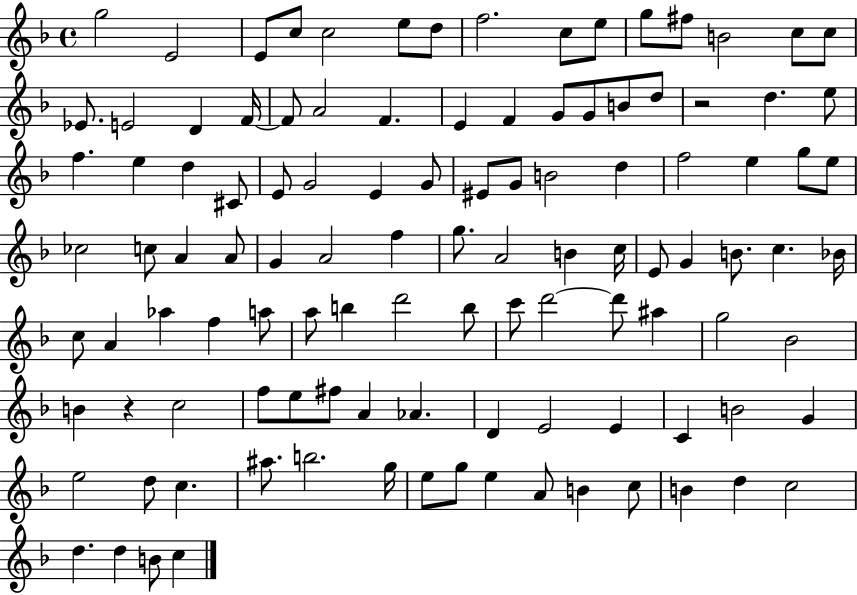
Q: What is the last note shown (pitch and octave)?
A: C5